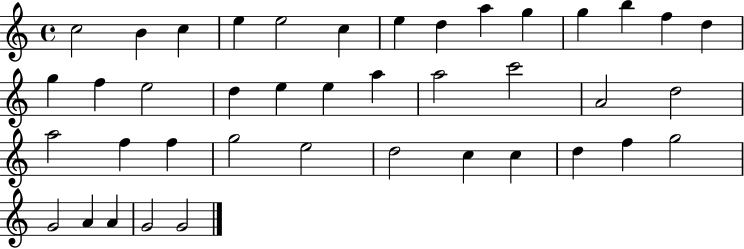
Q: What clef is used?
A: treble